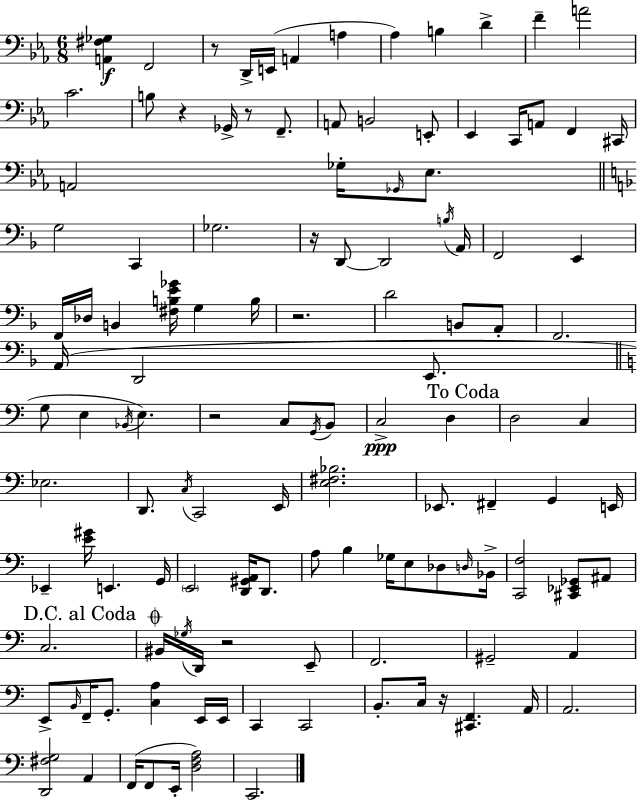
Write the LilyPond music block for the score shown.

{
  \clef bass
  \numericTimeSignature
  \time 6/8
  \key c \minor
  <a, fis ges>4\f f,2 | r8 d,16-> e,16( a,4 a4 | aes4) b4 d'4-> | f'4-- a'2 | \break c'2. | b8 r4 ges,16-> r8 f,8.-- | a,8 b,2 e,8-. | ees,4 c,16 a,8 f,4 cis,16 | \break a,2 ges16-. \grace { ges,16 } ees8. | \bar "||" \break \key f \major g2 c,4 | ges2. | r16 d,8~ d,2 \acciaccatura { b16 } a,16 | f,2 e,4 | \break f,16 des16 b,4 <fis b e' ges'>16 g4 b16 | r2. | d'2 b,8 a,8-. | f,2. | \break a,16( d,2 e,8. | \bar "||" \break \key c \major g8 e4 \acciaccatura { bes,16 }) e4. | r2 c8 \acciaccatura { g,16 } b,8 | c2->\ppp d4 | \once \override Score.RehearsalMark.break-visibility = #begin-of-line-invisible \once \override Score.RehearsalMark.self-alignment-X = #RIGHT \mark "To Coda" d2 c4 | \break ees2. | d,8. \acciaccatura { c16 } c,2 e,16 | <e fis bes>2. | ees,8. fis,4-- g,4 e,16 | \break ees,4-- <e' gis'>16 e,4. g,16 | \parenthesize e,2 <d, gis, a,>16 d,8. | a8 b4 ges16 e8 des8 \grace { d16 } bes,16-> | <c, f>2 <cis, ees, ges,>8 ais,8 | \break c2. | \once \override Score.RehearsalMark.break-visibility = #begin-of-line-invisible \once \override Score.RehearsalMark.self-alignment-X = #RIGHT \mark "D.C. al Coda" <>^\markup { \musicglyph "scripts.coda" } bis,16 \acciaccatura { ges16 } d,16 r2 e,8-- | f,2. | gis,2-- a,4 | \break e,8-> \grace { b,16 } f,16-- g,8.-. <c a>4 e,16 e,16 | c,4 c,2 | b,8.-. c16 r16 <cis, f,>4. a,16 | a,2. | \break <d, fis g>2 a,4 | f,16( f,8 e,16-. <d f a>2) | c,2. | \bar "|."
}